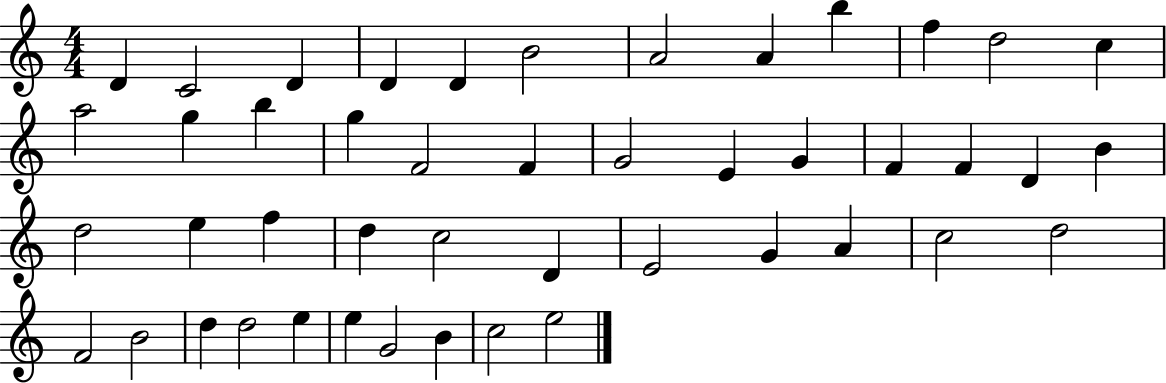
D4/q C4/h D4/q D4/q D4/q B4/h A4/h A4/q B5/q F5/q D5/h C5/q A5/h G5/q B5/q G5/q F4/h F4/q G4/h E4/q G4/q F4/q F4/q D4/q B4/q D5/h E5/q F5/q D5/q C5/h D4/q E4/h G4/q A4/q C5/h D5/h F4/h B4/h D5/q D5/h E5/q E5/q G4/h B4/q C5/h E5/h